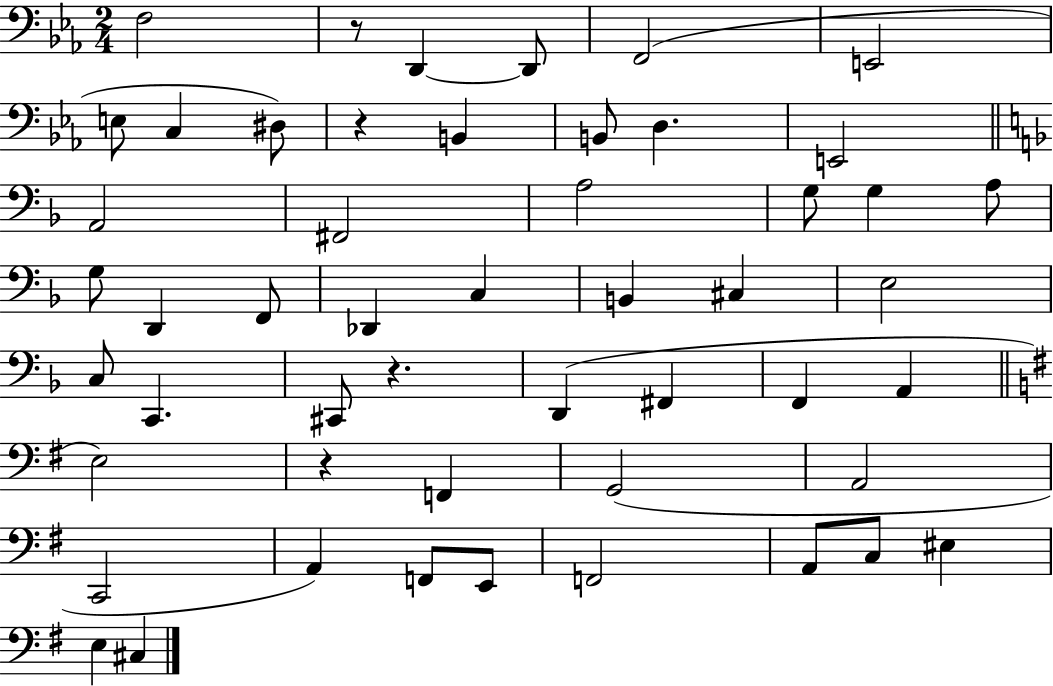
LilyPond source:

{
  \clef bass
  \numericTimeSignature
  \time 2/4
  \key ees \major
  f2 | r8 d,4~ d,8 | f,2( | e,2 | \break e8 c4 dis8) | r4 b,4 | b,8 d4. | e,2 | \break \bar "||" \break \key d \minor a,2 | fis,2 | a2 | g8 g4 a8 | \break g8 d,4 f,8 | des,4 c4 | b,4 cis4 | e2 | \break c8 c,4. | cis,8 r4. | d,4( fis,4 | f,4 a,4 | \break \bar "||" \break \key g \major e2) | r4 f,4 | g,2( | a,2 | \break c,2 | a,4) f,8 e,8 | f,2 | a,8 c8 eis4 | \break e4 cis4 | \bar "|."
}